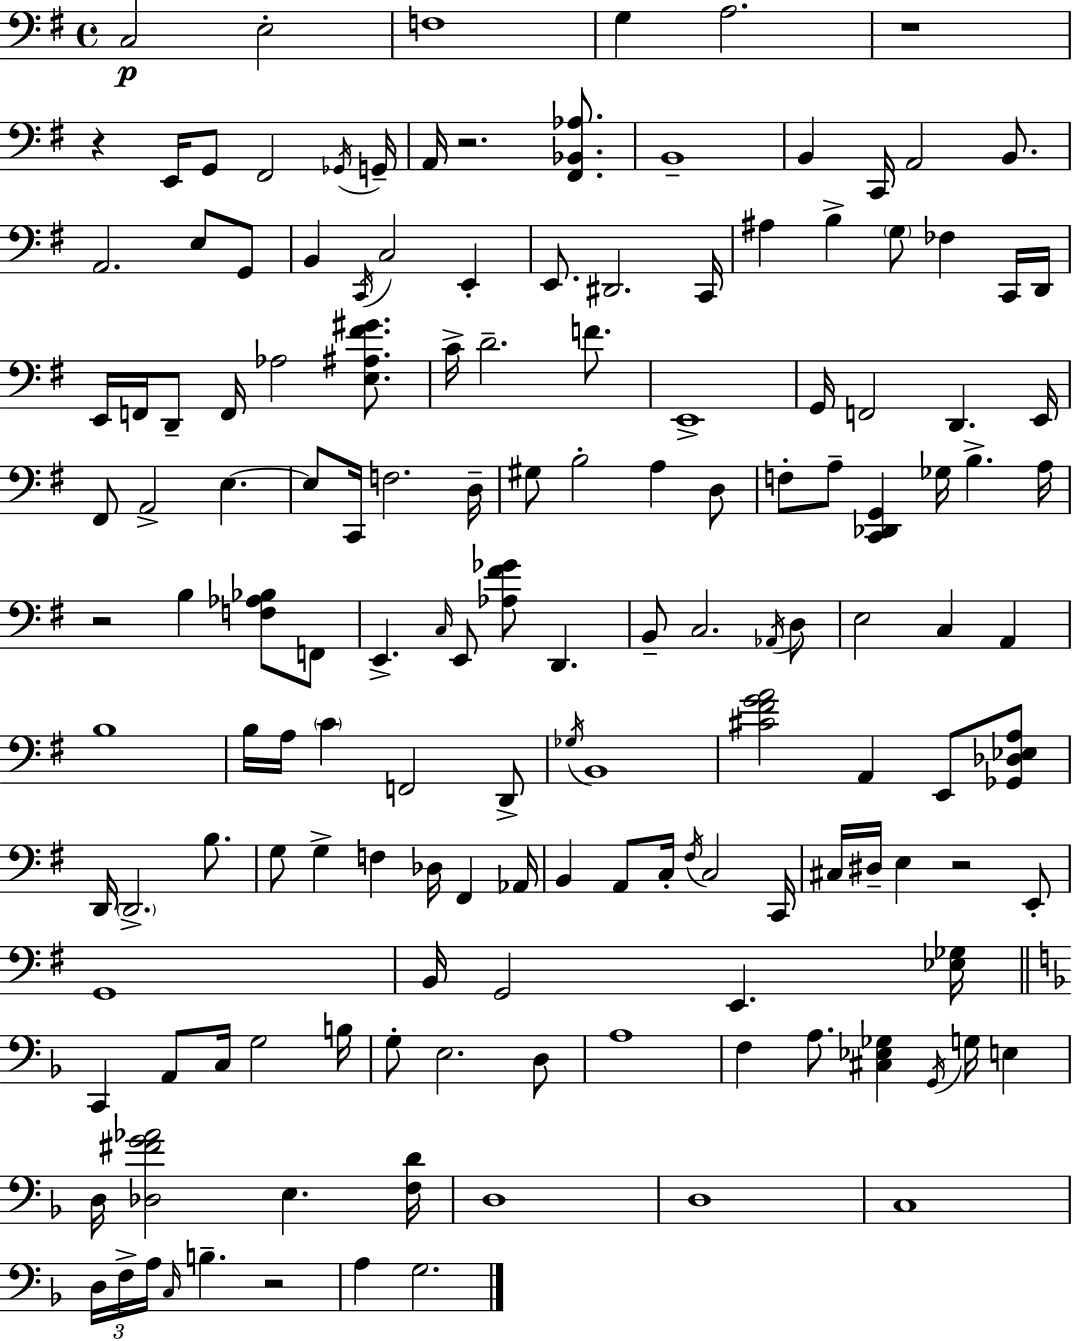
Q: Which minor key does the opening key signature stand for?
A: E minor